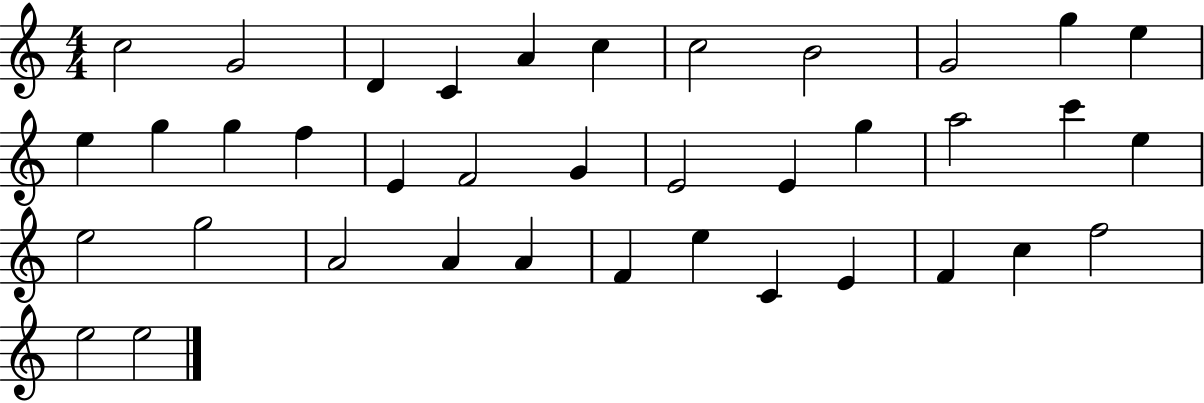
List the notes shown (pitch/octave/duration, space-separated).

C5/h G4/h D4/q C4/q A4/q C5/q C5/h B4/h G4/h G5/q E5/q E5/q G5/q G5/q F5/q E4/q F4/h G4/q E4/h E4/q G5/q A5/h C6/q E5/q E5/h G5/h A4/h A4/q A4/q F4/q E5/q C4/q E4/q F4/q C5/q F5/h E5/h E5/h